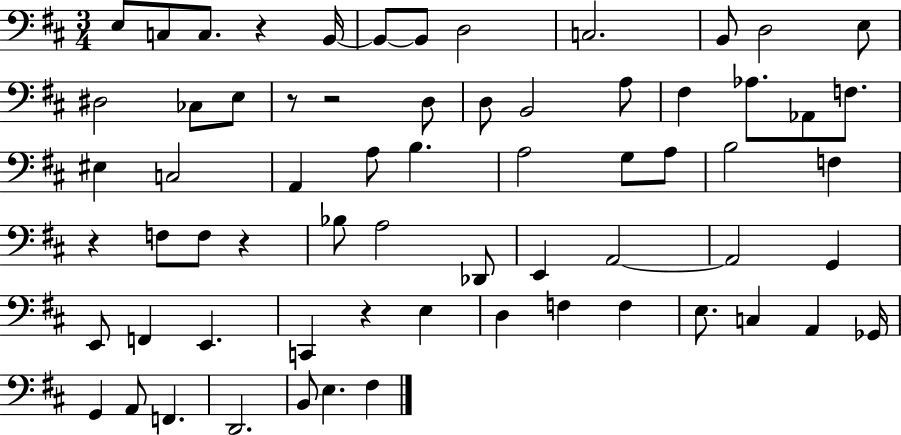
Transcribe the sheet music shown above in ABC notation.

X:1
T:
M:3/4
L:1/8
K:D clef=bass
E, =C, =C,3/2 z2 B,,/2- | B,,- B,, D,4 | =C,6 | B,, D,4 E, |
^D,4 _C, E, | z z4 D, | D, B,,4 A, | F,2 _A,3/2 _A,, =F,3/2 |
^E,2 =C,4 | A,,2 A, B,3 | A,4 G, A, | B,4 =F,2 |
z2 =F, =F, z2 | _B, A,4 _D,, | E,,2 A,,4- | A,,4 G,,2 |
E,, =F,,2 E,,3 | =C,,2 z2 E,2 | D,2 =F,2 =F,2 | E,3/2 =C,2 A,,2 _G,,/2 |
G,,2 A,, =F,,3 | D,,6 | B,, E,3 F,2 |]